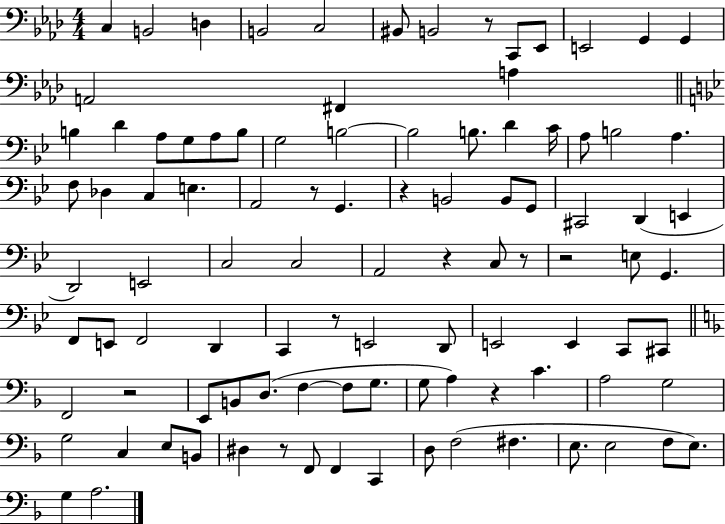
C3/q B2/h D3/q B2/h C3/h B#2/e B2/h R/e C2/e Eb2/e E2/h G2/q G2/q A2/h F#2/q A3/q B3/q D4/q A3/e G3/e A3/e B3/e G3/h B3/h B3/h B3/e. D4/q C4/s A3/e B3/h A3/q. F3/e Db3/q C3/q E3/q. A2/h R/e G2/q. R/q B2/h B2/e G2/e C#2/h D2/q E2/q D2/h E2/h C3/h C3/h A2/h R/q C3/e R/e R/h E3/e G2/q. F2/e E2/e F2/h D2/q C2/q R/e E2/h D2/e E2/h E2/q C2/e C#2/e F2/h R/h E2/e B2/e D3/e. F3/q F3/e G3/e. G3/e A3/q R/q C4/q. A3/h G3/h G3/h C3/q E3/e B2/e D#3/q R/e F2/e F2/q C2/q D3/e F3/h F#3/q. E3/e. E3/h F3/e E3/e. G3/q A3/h.